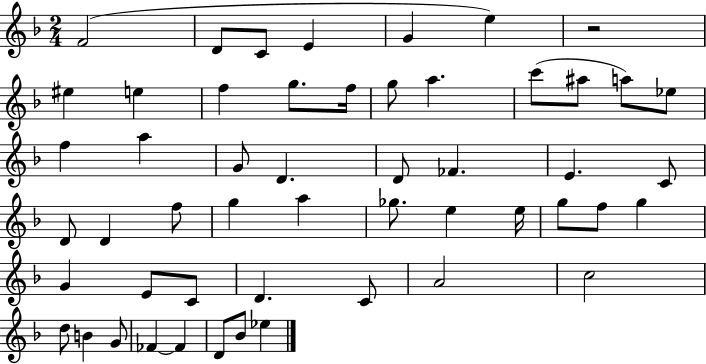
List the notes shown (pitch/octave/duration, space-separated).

F4/h D4/e C4/e E4/q G4/q E5/q R/h E#5/q E5/q F5/q G5/e. F5/s G5/e A5/q. C6/e A#5/e A5/e Eb5/e F5/q A5/q G4/e D4/q. D4/e Fb4/q. E4/q. C4/e D4/e D4/q F5/e G5/q A5/q Gb5/e. E5/q E5/s G5/e F5/e G5/q G4/q E4/e C4/e D4/q. C4/e A4/h C5/h D5/e B4/q G4/e Fb4/q Fb4/q D4/e Bb4/e Eb5/q